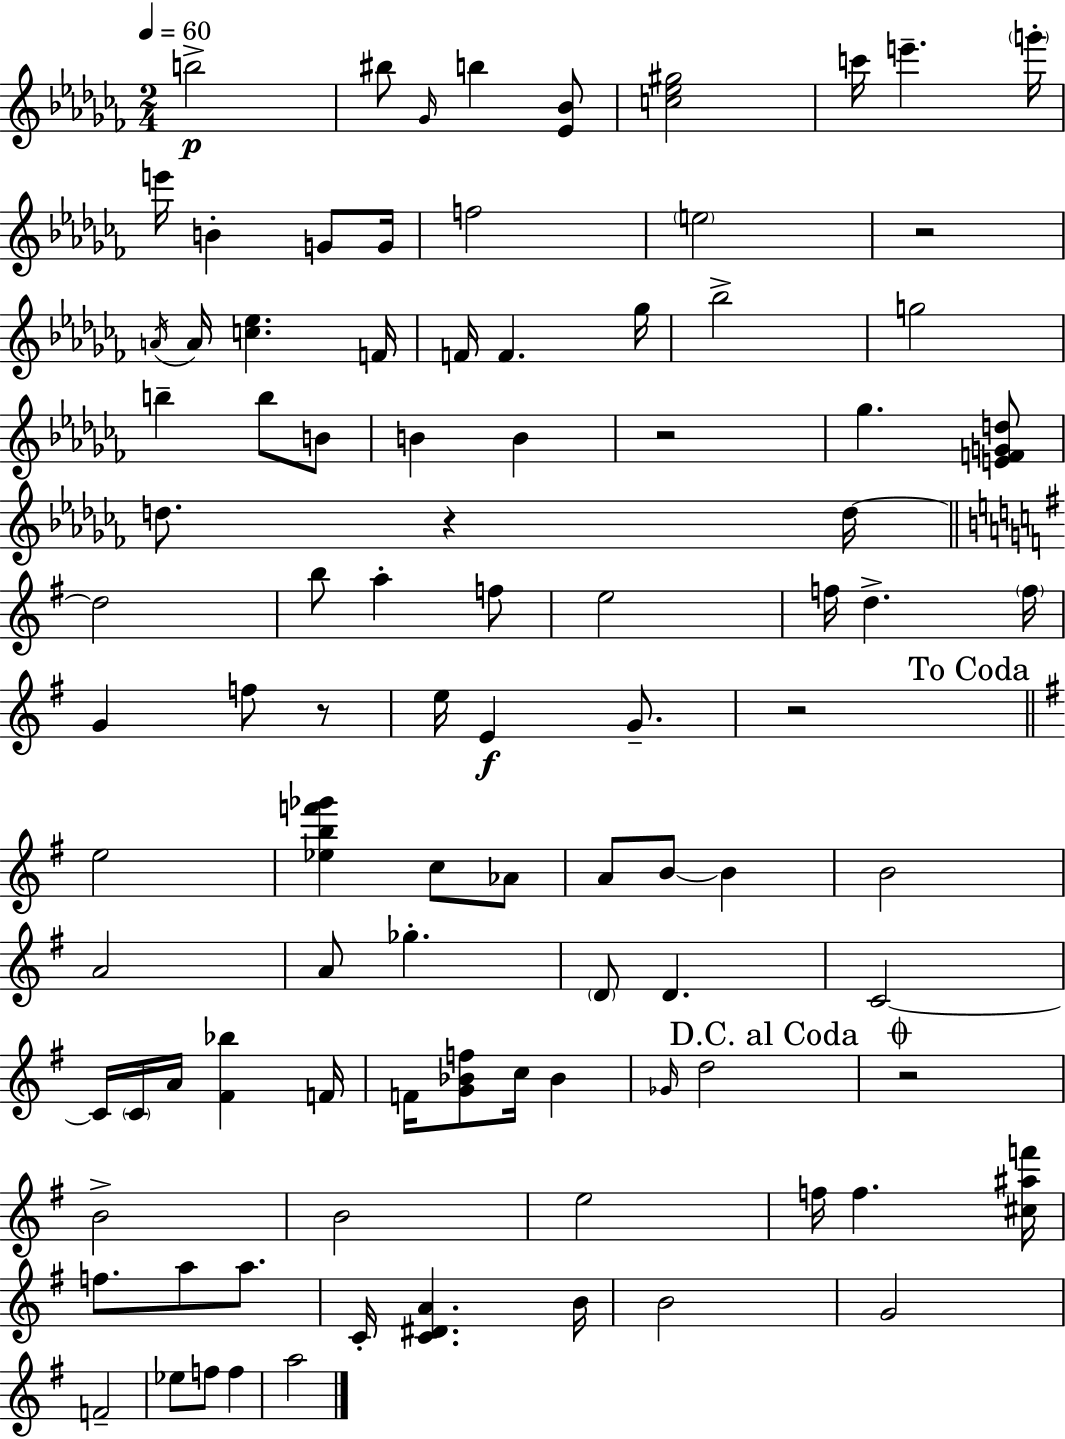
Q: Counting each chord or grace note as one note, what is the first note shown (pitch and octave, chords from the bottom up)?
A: B5